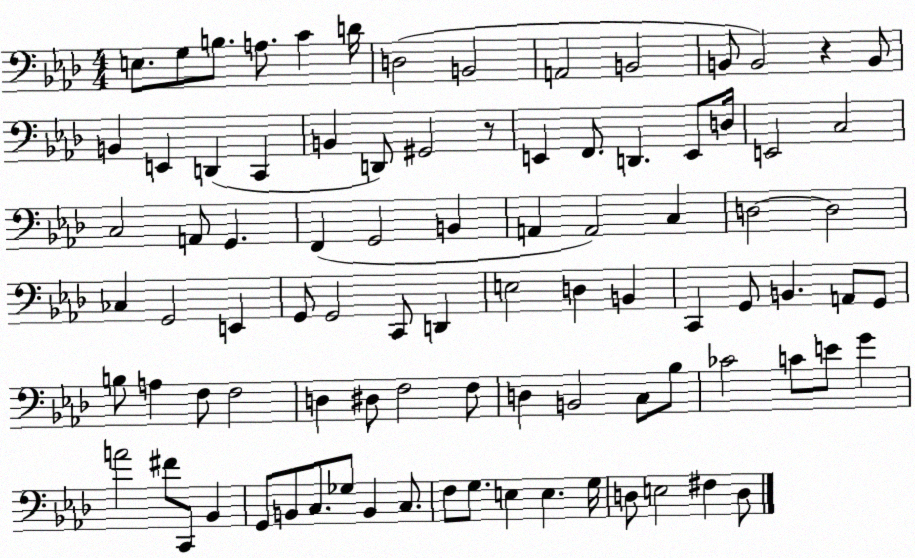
X:1
T:
M:4/4
L:1/8
K:Ab clef=bass
=E,3/2 G, =B,3/2 =A,3/2 C2 =D/2 | (=D,4 =B,,4 | =A,,4 =B,,4 | =B,, =B,,4) z2 =B,, |
=B,,2 =E,,2 (=D,,2 C,,2 | =B,,2 =D,,) ^G,,4 z | =E,,2 F,,3/2 =D,,3 =E,, =D,/2 | =E,,4 C,4 |
C,4 =A,, G,,3 | (F,,2 G,,4 =B,,2 | =A,,2 =A,,4) C,2 | =D,4- =D,4 |
_C,2 G,,4 =E,,2 | G,, G,,4 C,, =D,,2 | =E,4 =D,2 =B,,2 | C,,2 G,, =B,,3 =A,, G,, |
=B, =A,2 F, F,4 | =D,2 ^D, F,4 F, | =D,2 =B,,4 C, _B, | _C4 =C =E G2 |
=A4 ^F C,, B,,2 | G,, =B,, C,3/2 _G, =B,,2 C,3/2 | F, G,3/2 =E,2 =E,3 G,/2 | =D, =E,4 ^F,2 =D, |]